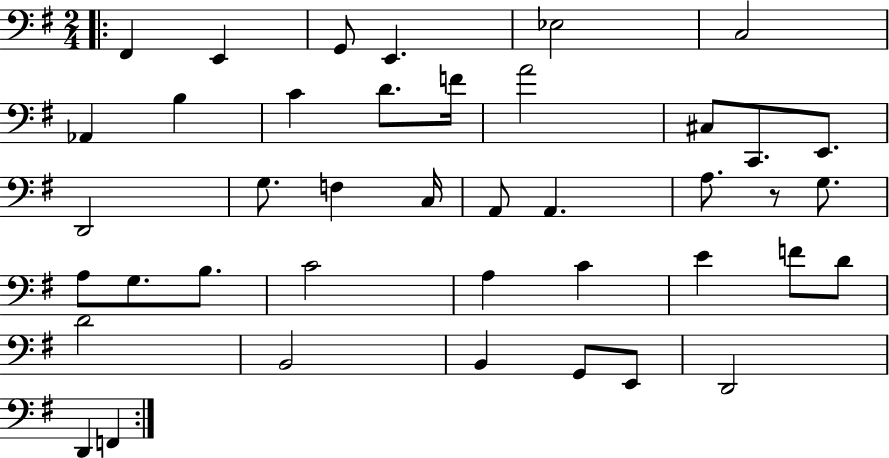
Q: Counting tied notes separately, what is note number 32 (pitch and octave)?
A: D4